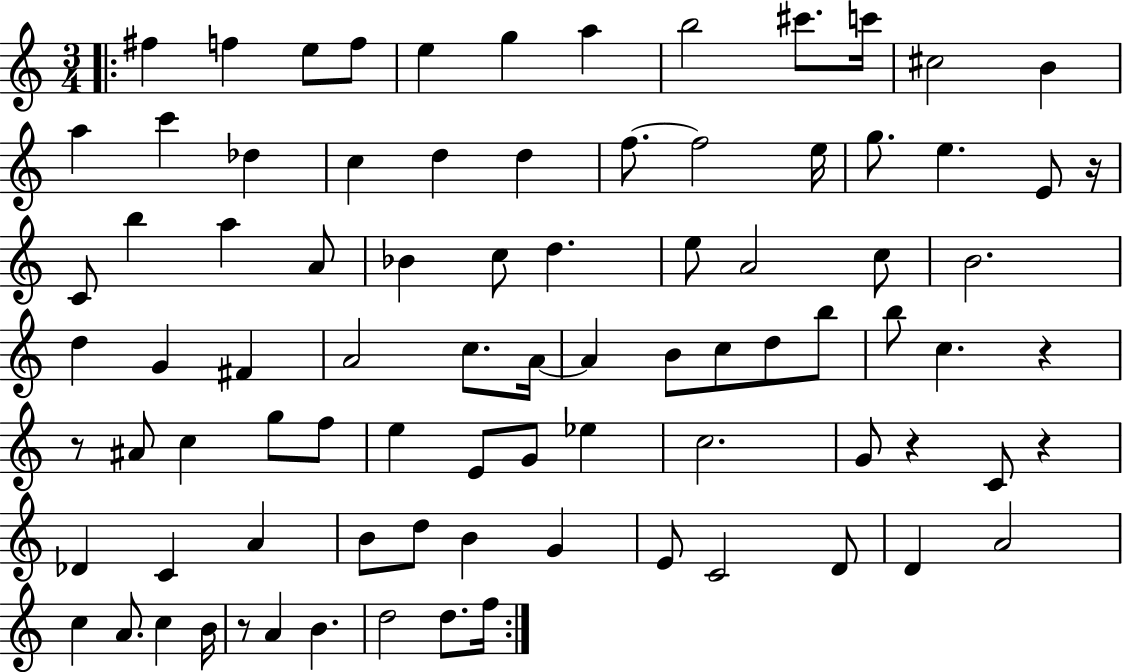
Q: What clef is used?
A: treble